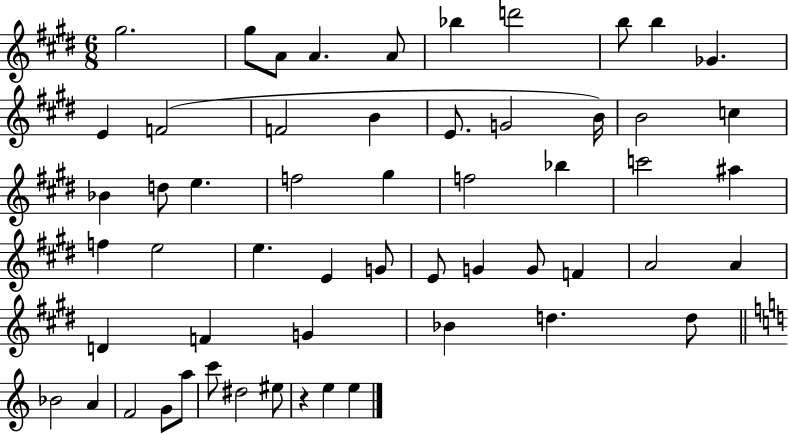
X:1
T:
M:6/8
L:1/8
K:E
g6 | g A A3 A | _b2 =d'4 | b b2 _G3 |
E2 (=F4 | =F4 B2 | E3/2 =G4 B/2) | B4 =c2 |
_B2 =d e3 | =f4 g2 | =f4 _b2 | =c'4 ^a2 |
=f2 e4 | e3 E2 =G | E =G2 =G =F2 | A4 A2 |
=D2 =F2 =G2 | _B2 =d3 =d ||
K:C
_B4 A2 | F4 G a | c' ^d4 ^e | z2 e2 e2 |]